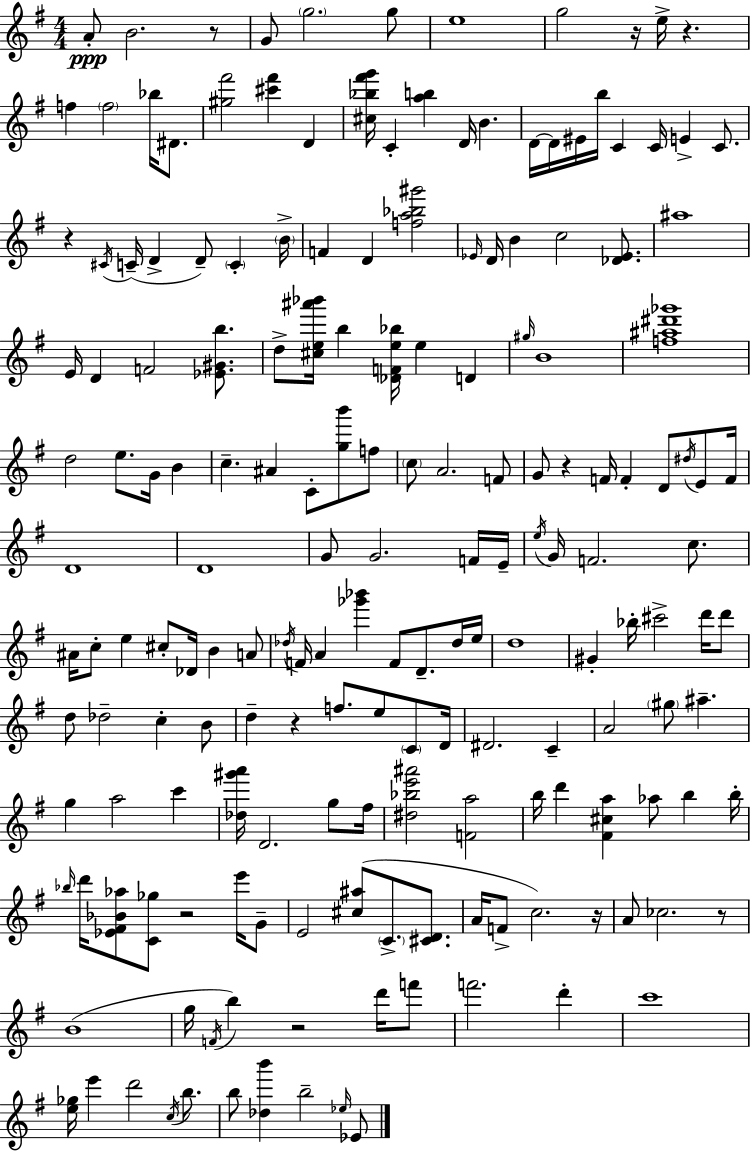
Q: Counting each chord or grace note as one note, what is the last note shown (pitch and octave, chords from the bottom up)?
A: Eb4